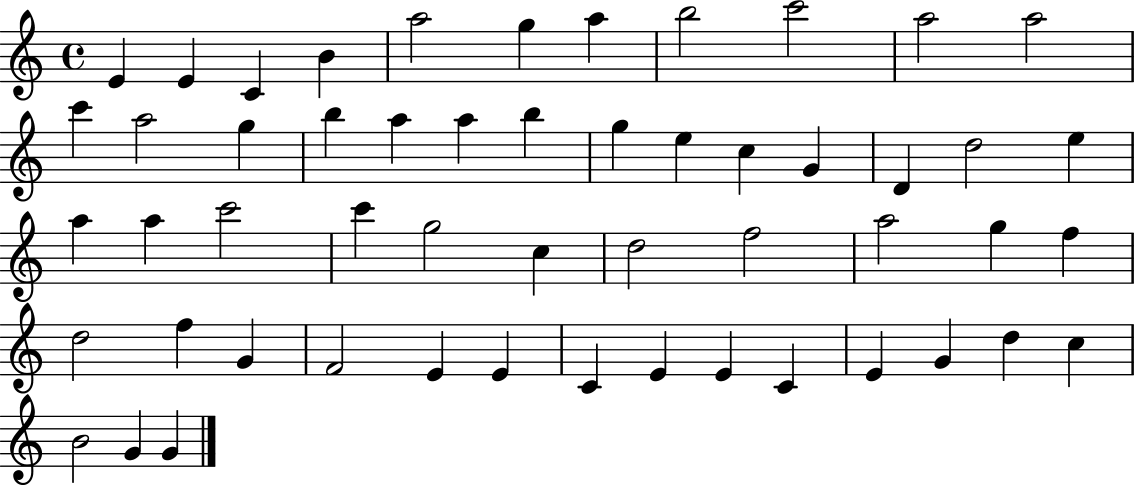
E4/q E4/q C4/q B4/q A5/h G5/q A5/q B5/h C6/h A5/h A5/h C6/q A5/h G5/q B5/q A5/q A5/q B5/q G5/q E5/q C5/q G4/q D4/q D5/h E5/q A5/q A5/q C6/h C6/q G5/h C5/q D5/h F5/h A5/h G5/q F5/q D5/h F5/q G4/q F4/h E4/q E4/q C4/q E4/q E4/q C4/q E4/q G4/q D5/q C5/q B4/h G4/q G4/q